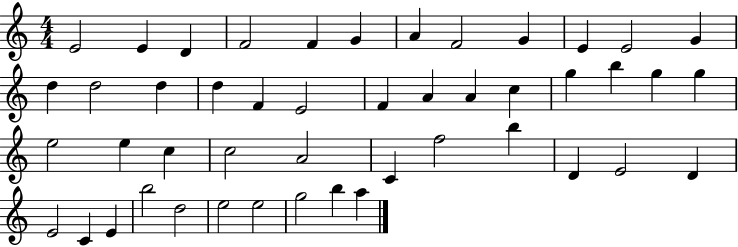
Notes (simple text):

E4/h E4/q D4/q F4/h F4/q G4/q A4/q F4/h G4/q E4/q E4/h G4/q D5/q D5/h D5/q D5/q F4/q E4/h F4/q A4/q A4/q C5/q G5/q B5/q G5/q G5/q E5/h E5/q C5/q C5/h A4/h C4/q F5/h B5/q D4/q E4/h D4/q E4/h C4/q E4/q B5/h D5/h E5/h E5/h G5/h B5/q A5/q